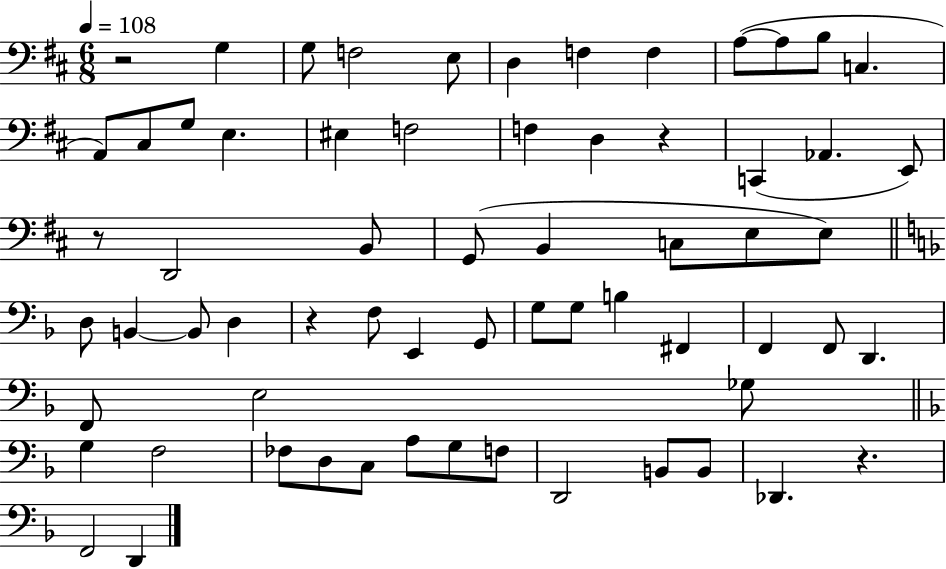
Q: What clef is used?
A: bass